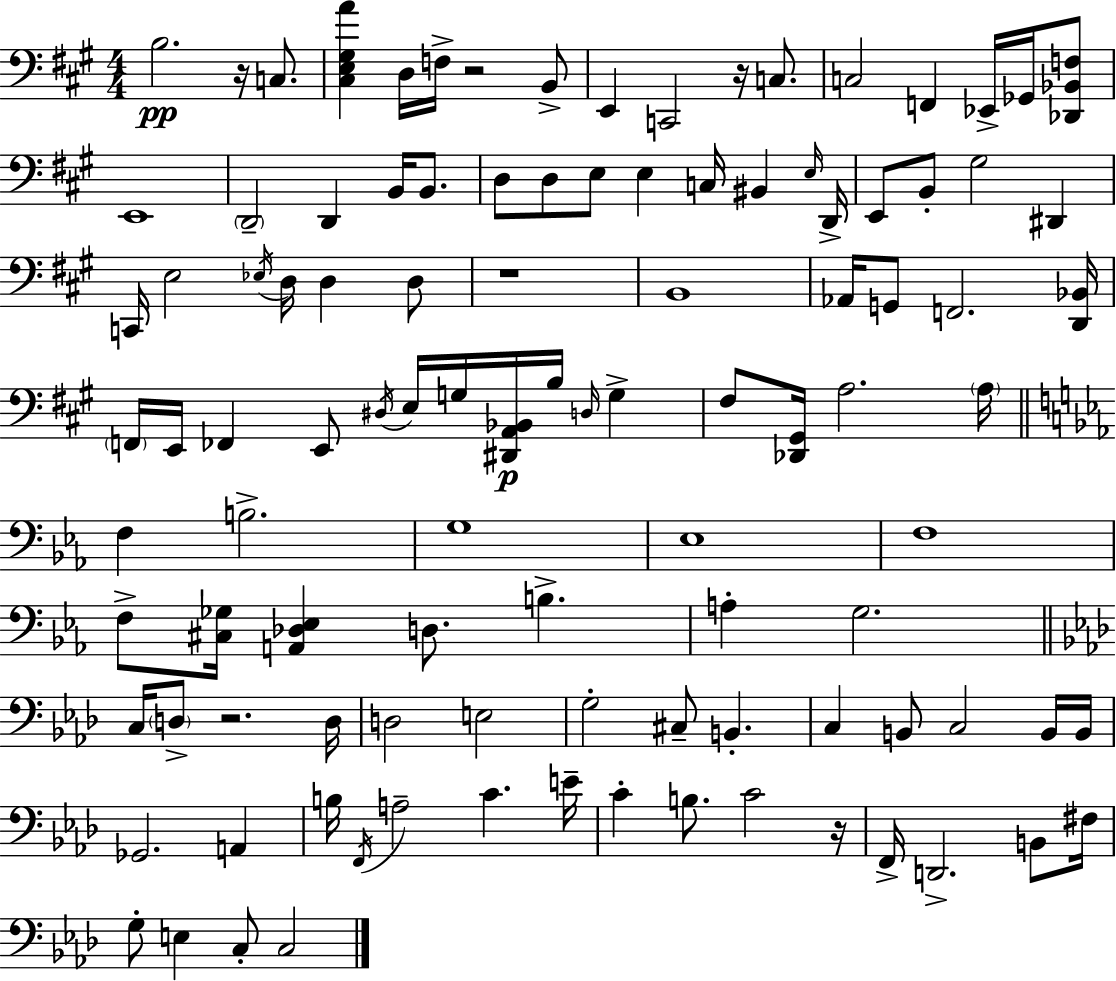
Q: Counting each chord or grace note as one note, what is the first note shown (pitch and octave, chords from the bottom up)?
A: B3